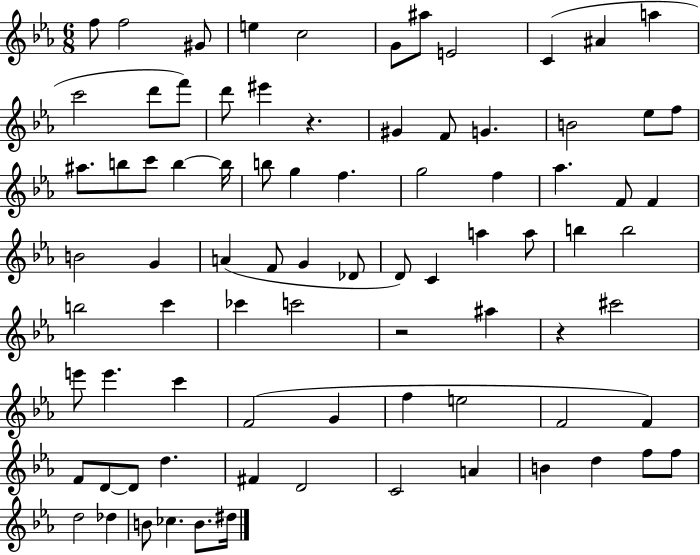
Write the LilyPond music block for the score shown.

{
  \clef treble
  \numericTimeSignature
  \time 6/8
  \key ees \major
  f''8 f''2 gis'8 | e''4 c''2 | g'8 ais''8 e'2 | c'4( ais'4 a''4 | \break c'''2 d'''8 f'''8) | d'''8 eis'''4 r4. | gis'4 f'8 g'4. | b'2 ees''8 f''8 | \break ais''8. b''8 c'''8 b''4~ b''16 | b''8 g''4 f''4. | g''2 f''4 | aes''4. f'8 f'4 | \break b'2 g'4 | a'4( f'8 g'4 des'8 | d'8) c'4 a''4 a''8 | b''4 b''2 | \break b''2 c'''4 | ces'''4 c'''2 | r2 ais''4 | r4 cis'''2 | \break e'''8 e'''4. c'''4 | f'2( g'4 | f''4 e''2 | f'2 f'4) | \break f'8 d'8~ d'8 d''4. | fis'4 d'2 | c'2 a'4 | b'4 d''4 f''8 f''8 | \break d''2 des''4 | b'8 ces''4. b'8. dis''16 | \bar "|."
}